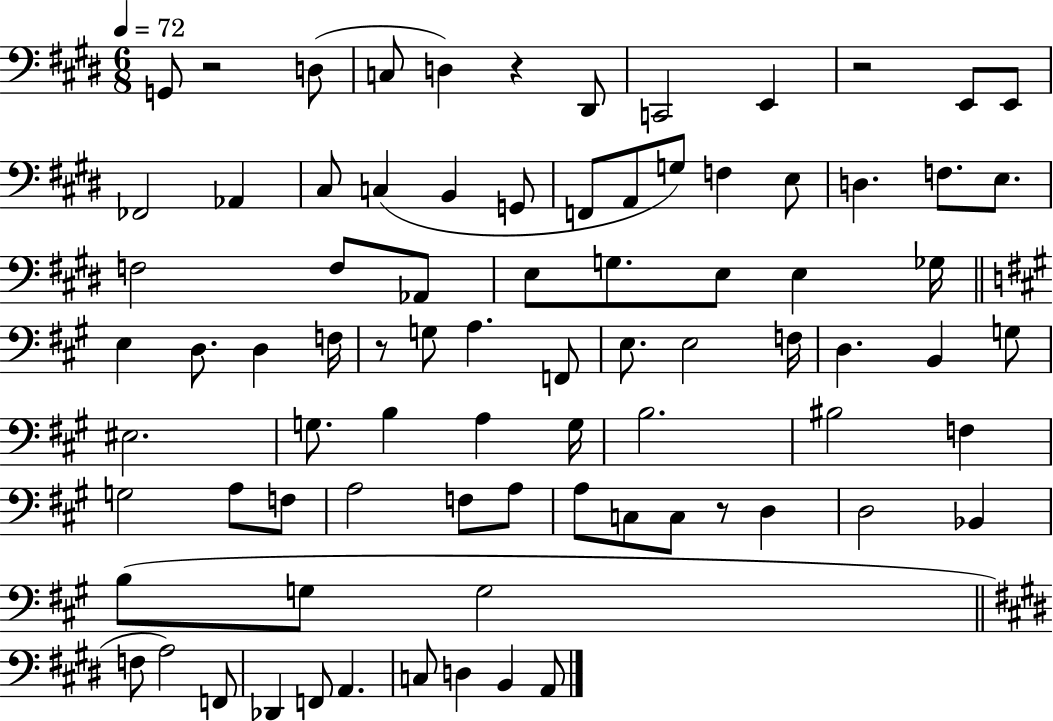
X:1
T:
M:6/8
L:1/8
Q:1/4=72
K:E clef=bass
=G,, z4 (=D, | =C, =D,2) z2 ^D,, | =C,,4 E,,2 | z4 E,, E,, |
_F,,4 _A,,2 | C, (=C,2 B,,2 =G,, | =F,, A,, =G,) =F,2 E, | =D,3 =F,3/2 E,3/2 |
=F,4 =F, _A,, | E, =G,3/2 E, E,2 _G,/2 ||
K:A clef=bass
E,2 D,3/2 D,2 =F,/2 | z =G, A,3 =F,, | E,3/2 E,4 =F,/2 | D,3 B,,2 =G, |
^E,6 | =G,3/2 B,2 A,2 =G,/2 | B,6 | ^B,4 =F,2 |
=G,4 A, =F, | A,4 =F, A, | A, =C, =C, z D,2 | D,4 _B,,2 |
(B, =G, =G,4 ||
K:E clef=bass
=F, A,4) =F,, | _D,,2 =F,, A,,3 | =C, =D,2 B,,2 A,, |]